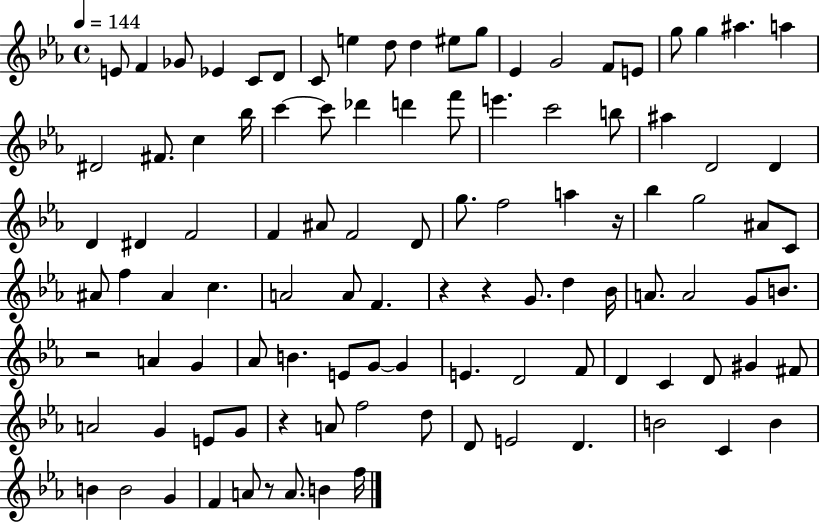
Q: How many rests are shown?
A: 6